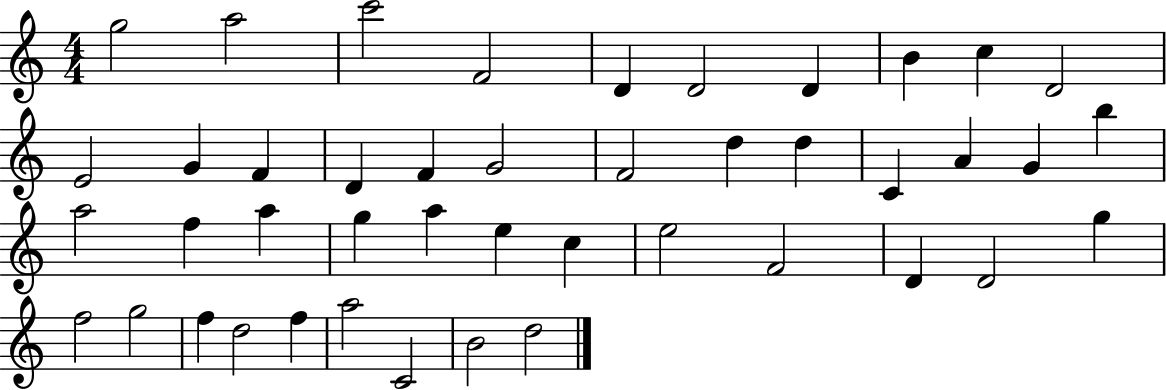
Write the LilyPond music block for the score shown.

{
  \clef treble
  \numericTimeSignature
  \time 4/4
  \key c \major
  g''2 a''2 | c'''2 f'2 | d'4 d'2 d'4 | b'4 c''4 d'2 | \break e'2 g'4 f'4 | d'4 f'4 g'2 | f'2 d''4 d''4 | c'4 a'4 g'4 b''4 | \break a''2 f''4 a''4 | g''4 a''4 e''4 c''4 | e''2 f'2 | d'4 d'2 g''4 | \break f''2 g''2 | f''4 d''2 f''4 | a''2 c'2 | b'2 d''2 | \break \bar "|."
}